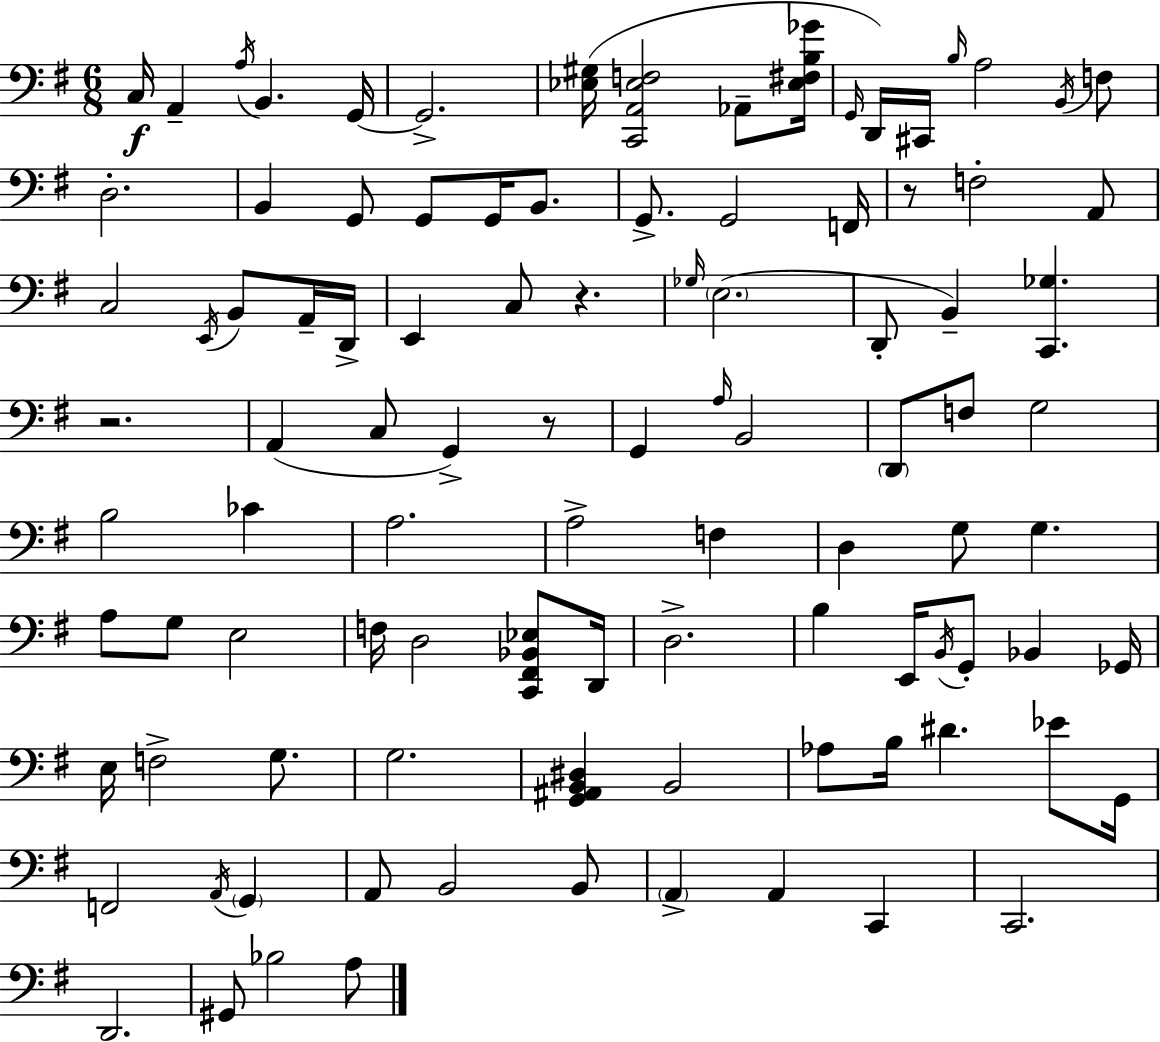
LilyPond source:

{
  \clef bass
  \numericTimeSignature
  \time 6/8
  \key e \minor
  c16\f a,4-- \acciaccatura { a16 } b,4. g,16~ | g,2.-> | <ees gis>16( <c, a, ees f>2 aes,8-- <ees fis b ges'>16 | \grace { g,16 }) d,16 cis,16 \grace { b16 } a2 \acciaccatura { b,16 } f8 | \break d2.-. | b,4 g,8 g,8 g,16 b,8. | g,8.-> g,2 f,16 | r8 f2-. a,8 | \break c2 \acciaccatura { e,16 } b,8 a,16-- d,16-> | e,4 c8 r4. | \grace { ges16 } \parenthesize e2.( | d,8-. b,4--) <c, ges>4. | \break r2. | a,4( c8 g,4->) r8 | g,4 \grace { a16 } b,2 | \parenthesize d,8 f8 g2 | \break b2 ces'4 | a2. | a2-> f4 | d4 g8 g4. | \break a8 g8 e2 | f16 d2 <c, fis, bes, ees>8 d,16 | d2.-> | b4 e,16 \acciaccatura { b,16 } g,8-. bes,4 ges,16 | \break e16 f2-> g8. | g2. | <g, ais, b, dis>4 b,2 | aes8 b16 dis'4. ees'8 g,16 | \break f,2 \acciaccatura { a,16 } \parenthesize g,4 | a,8 b,2 b,8 | \parenthesize a,4-> a,4 c,4 | c,2. | \break d,2. | gis,8 bes2 a8 | \bar "|."
}